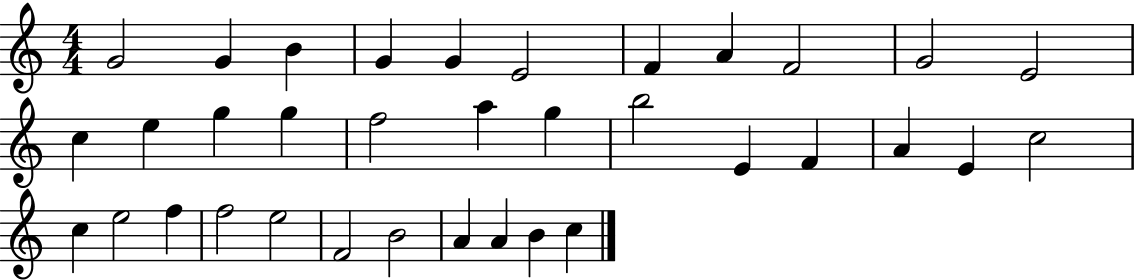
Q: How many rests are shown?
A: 0